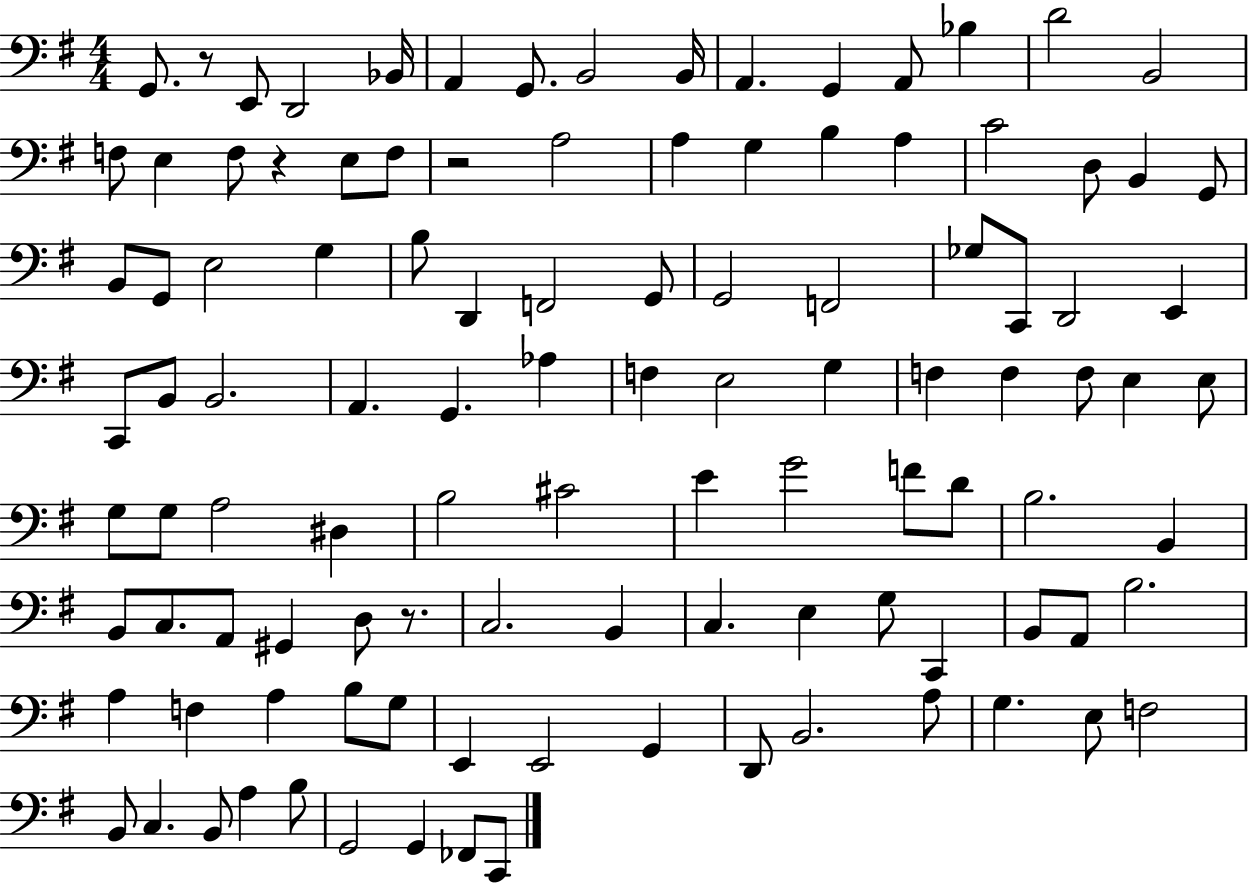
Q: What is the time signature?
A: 4/4